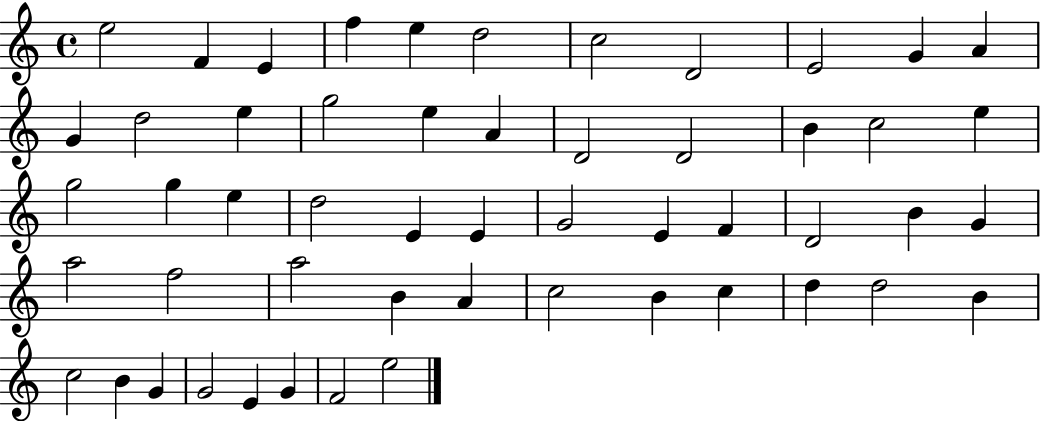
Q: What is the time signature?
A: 4/4